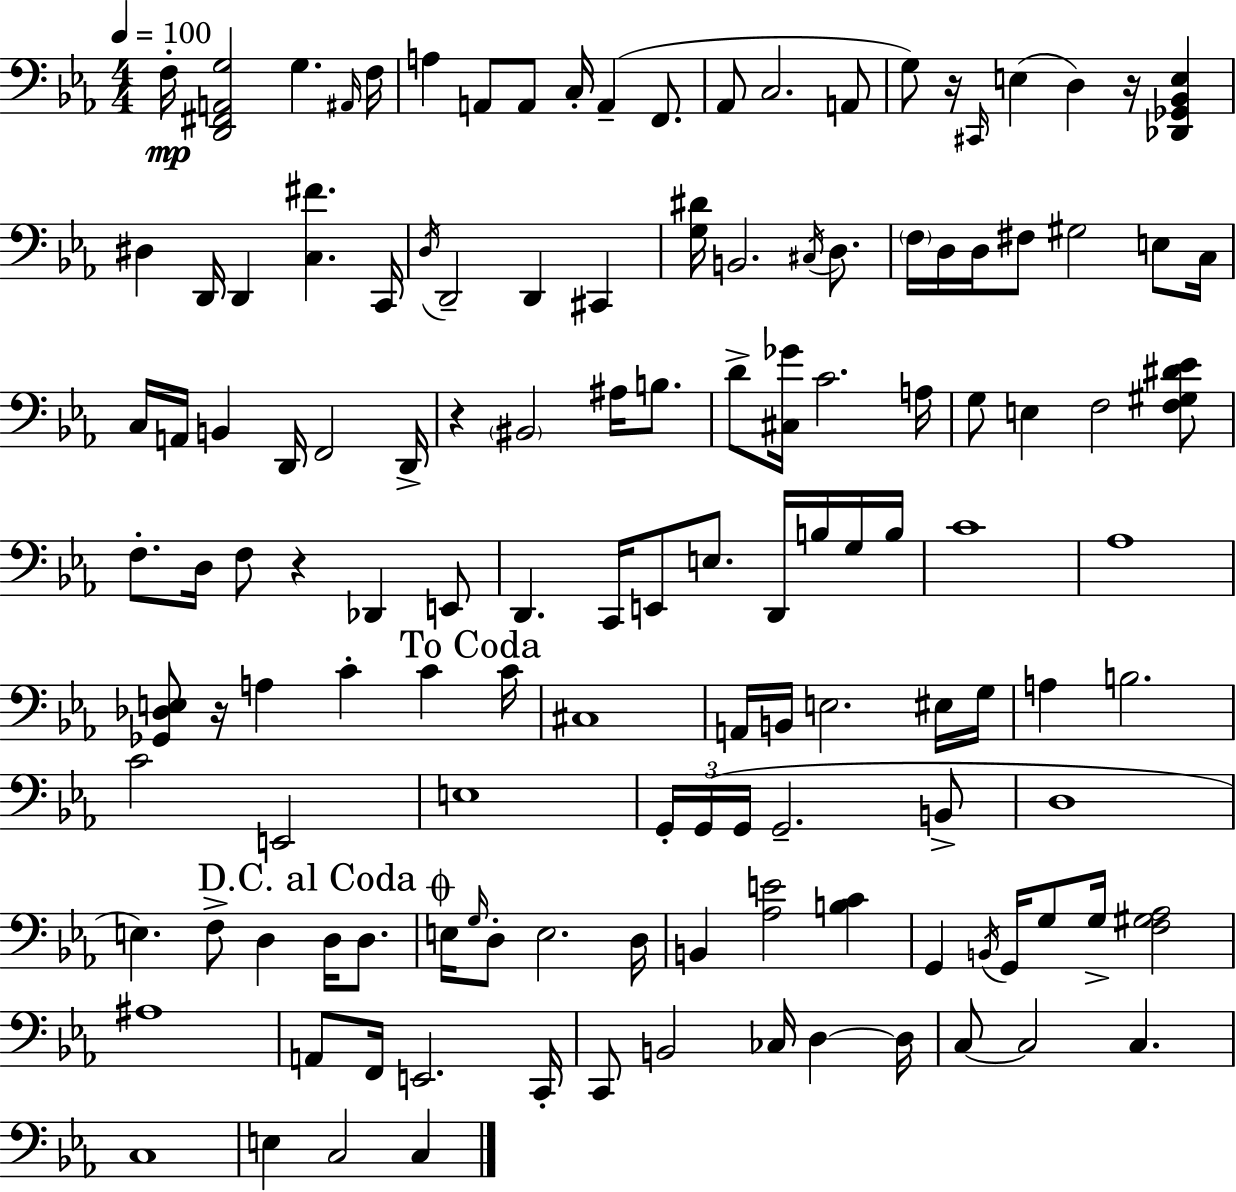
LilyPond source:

{
  \clef bass
  \numericTimeSignature
  \time 4/4
  \key c \minor
  \tempo 4 = 100
  f16-.\mp <d, fis, a, g>2 g4. \grace { ais,16 } f16 | a4 a,8 a,8 c16-. a,4--( f,8. | aes,8 c2. a,8 | g8) r16 \grace { cis,16 }( e4 d4) r16 <des, ges, bes, e>4 | \break dis4 d,16 d,4 <c fis'>4. c,16 | \acciaccatura { d16 } d,2-- d,4 cis,4 | <g dis'>16 b,2. \acciaccatura { cis16 } d8. | \parenthesize f16 d16 d16 fis8 gis2 e8 c16 | \break c16 a,16 b,4 d,16 f,2 d,16-> | r4 \parenthesize bis,2 ais16 b8. | d'8-> <cis ges'>16 c'2. a16 | g8 e4 f2 <f gis dis' ees'>8 | \break f8.-. d16 f8 r4 des,4 e,8 | d,4. c,16 e,8 e8. d,16 b16 g16 b16 | c'1 | aes1 | \break <ges, des e>8 r16 a4 c'4-. c'4 c'16 | \once \override Score.RehearsalMark.break-visibility = #begin-of-line-invisible \once \override Score.RehearsalMark.self-alignment-X = #RIGHT \mark "To Coda" cis1 | a,16 b,16 e2. eis16 g16 | a4 b2. | \break c'2 e,2 | e1 | \tuplet 3/2 { g,16-. g,16( g,16 } g,2.-- b,8-> | d1 | \break e4.) f8-> d4 d16 d8. | \once \override Score.RehearsalMark.break-visibility = #begin-of-line-invisible \once \override Score.RehearsalMark.self-alignment-X = #RIGHT \mark "D.C. al Coda" <>^\markup { \musicglyph "scripts.coda" } e16 \grace { g16 } d8-. e2. d16 | b,4 <aes e'>2 <b c'>4 | g,4 \acciaccatura { b,16 } g,16 g8 g16-> <f gis aes>2 | \break ais1 | a,8 f,16 e,2. c,16-. | c,8 b,2 ces16 d4~ d16 | c8~ c2 c4. | \break c1 | e4 c2 c4 | \bar "|."
}